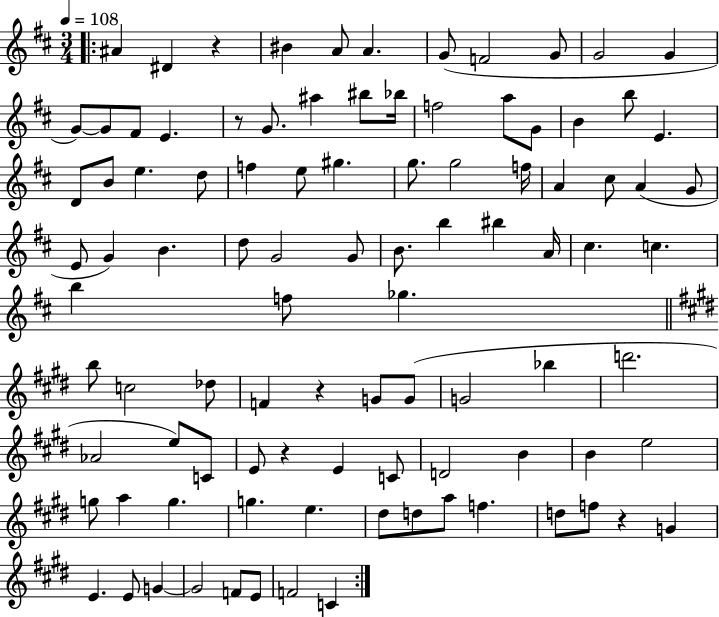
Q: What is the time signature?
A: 3/4